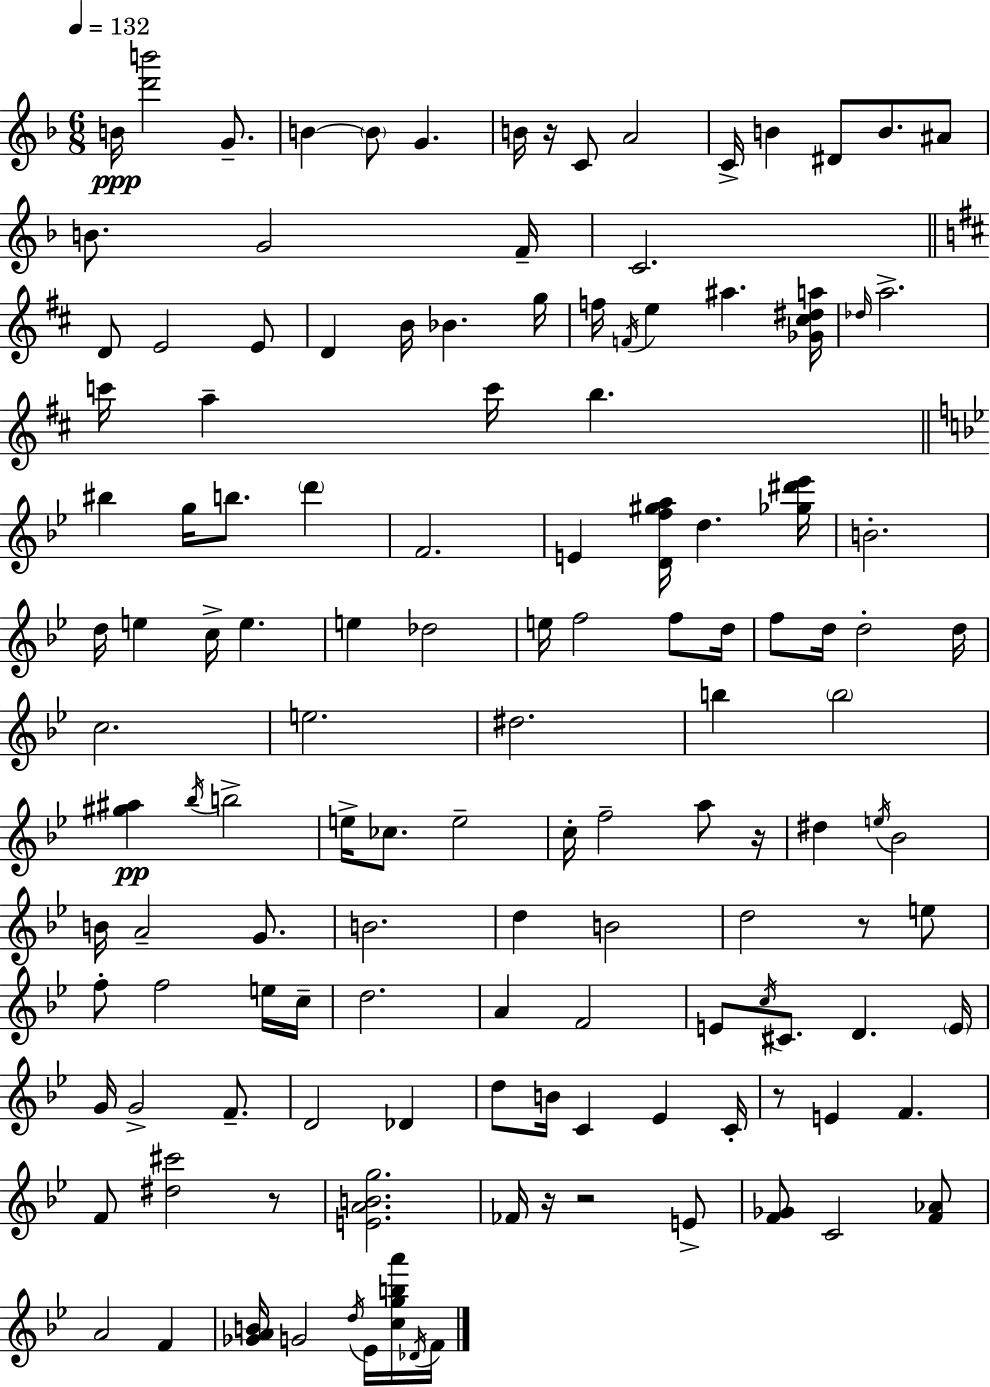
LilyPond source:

{
  \clef treble
  \numericTimeSignature
  \time 6/8
  \key d \minor
  \tempo 4 = 132
  b'16\ppp <d''' b'''>2 g'8.-- | b'4~ \parenthesize b'8 g'4. | b'16 r16 c'8 a'2 | c'16-> b'4 dis'8 b'8. ais'8 | \break b'8. g'2 f'16-- | c'2. | \bar "||" \break \key d \major d'8 e'2 e'8 | d'4 b'16 bes'4. g''16 | f''16 \acciaccatura { f'16 } e''4 ais''4. <ges' cis'' dis'' a''>16 | \grace { des''16 } a''2.-> | \break c'''16 a''4-- c'''16 b''4. | \bar "||" \break \key bes \major bis''4 g''16 b''8. \parenthesize d'''4 | f'2. | e'4 <d' f'' gis'' a''>16 d''4. <ges'' dis''' ees'''>16 | b'2.-. | \break d''16 e''4 c''16-> e''4. | e''4 des''2 | e''16 f''2 f''8 d''16 | f''8 d''16 d''2-. d''16 | \break c''2. | e''2. | dis''2. | b''4 \parenthesize b''2 | \break <gis'' ais''>4\pp \acciaccatura { bes''16 } b''2-> | e''16-> ces''8. e''2-- | c''16-. f''2-- a''8 r16 | dis''4 \acciaccatura { e''16 } bes'2 | \break b'16 a'2-- g'8. | b'2. | d''4 b'2 | d''2 r8 e''8 | \break f''8-. f''2 e''16 c''16-- | d''2. | a'4 f'2 | e'8 \acciaccatura { c''16 } cis'8. d'4. \parenthesize e'16 | \break g'16 g'2-> f'8.-- | d'2 des'4 | d''8 b'16 c'4 ees'4 c'16-. | r8 e'4 f'4. | \break f'8 <dis'' cis'''>2 r8 | <e' a' b' g''>2. | fes'16 r16 r2 e'8-> | <f' ges'>8 c'2 <f' aes'>8 | \break a'2 f'4 | <ges' a' b'>16 g'2 \acciaccatura { d''16 } ees'16 <c'' g'' b'' a'''>16 \acciaccatura { des'16 } f'16 | \bar "|."
}